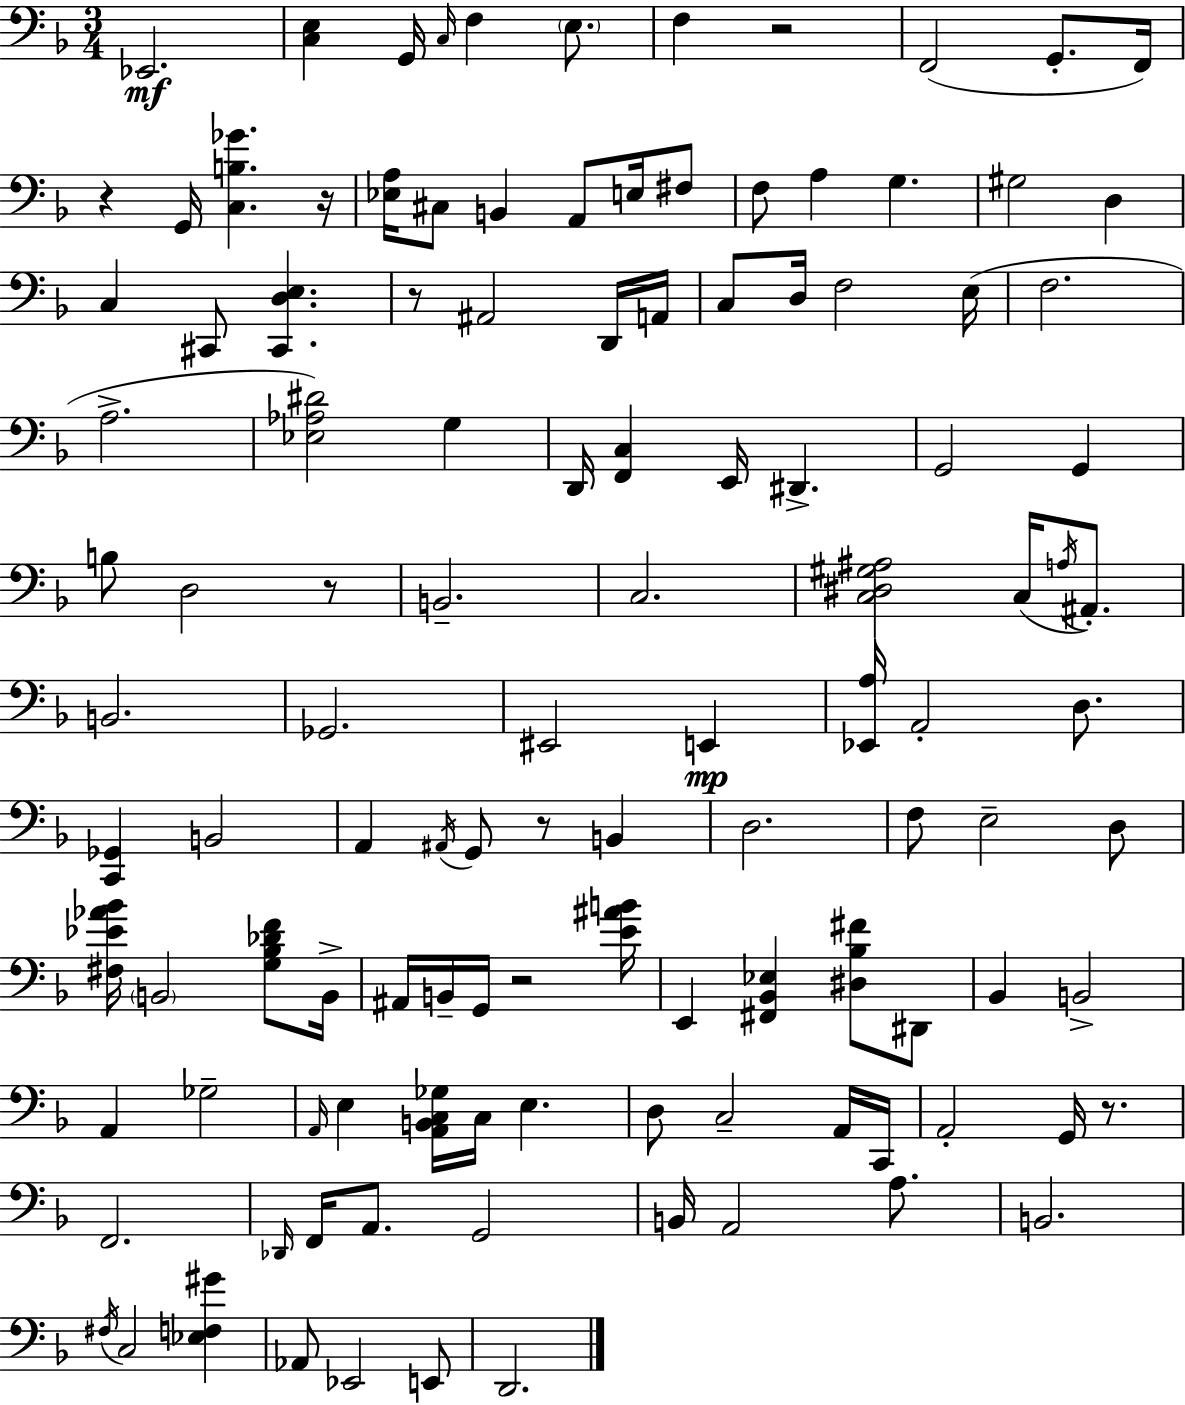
Eb2/h. [C3,E3]/q G2/s {C3/s} F3/q E3/e. F3/q R/h F2/h G2/e. F2/s R/q G2/s [C3,B3,Gb4]/q. R/s [Eb3,A3]/s C#3/e B2/q A2/e E3/s F#3/e F3/e A3/q G3/q. G#3/h D3/q C3/q C#2/e [C#2,D3,E3]/q. R/e A#2/h D2/s A2/s C3/e D3/s F3/h E3/s F3/h. A3/h. [Eb3,Ab3,D#4]/h G3/q D2/s [F2,C3]/q E2/s D#2/q. G2/h G2/q B3/e D3/h R/e B2/h. C3/h. [C3,D#3,G#3,A#3]/h C3/s {A3/s} A#2/e. B2/h. Gb2/h. E#2/h E2/q [Eb2,A3]/s A2/h D3/e. [C2,Gb2]/q B2/h A2/q {A#2/s} G2/e R/e B2/q D3/h. F3/e E3/h D3/e [F#3,Eb4,Ab4,Bb4]/s B2/h [G3,Bb3,Db4,F4]/e B2/s A#2/s B2/s G2/s R/h [E4,A#4,B4]/s E2/q [F#2,Bb2,Eb3]/q [D#3,Bb3,F#4]/e D#2/e Bb2/q B2/h A2/q Gb3/h {A2/s} E3/q [A2,B2,C3,Gb3]/s C3/s E3/q. D3/e C3/h A2/s C2/s A2/h G2/s R/e. F2/h. {Db2/s} F2/s A2/e. G2/h B2/s A2/h A3/e. B2/h. {F#3/s} C3/h [Eb3,F3,G#4]/q Ab2/e Eb2/h E2/e D2/h.